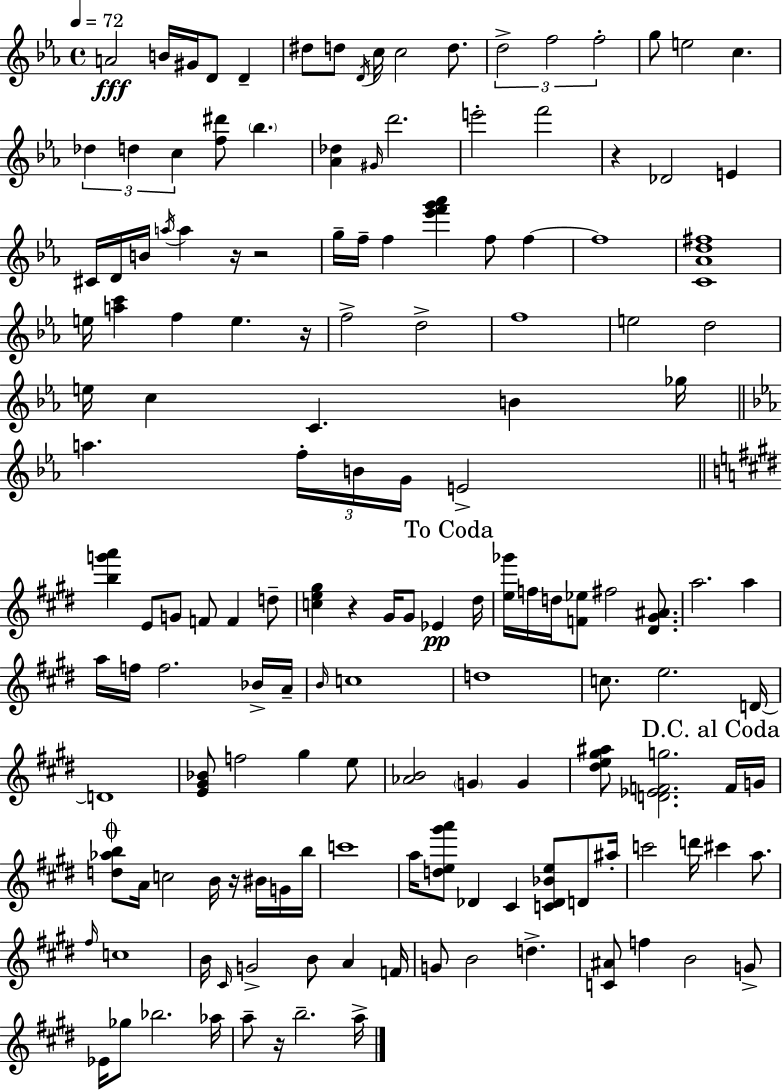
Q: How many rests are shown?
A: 7